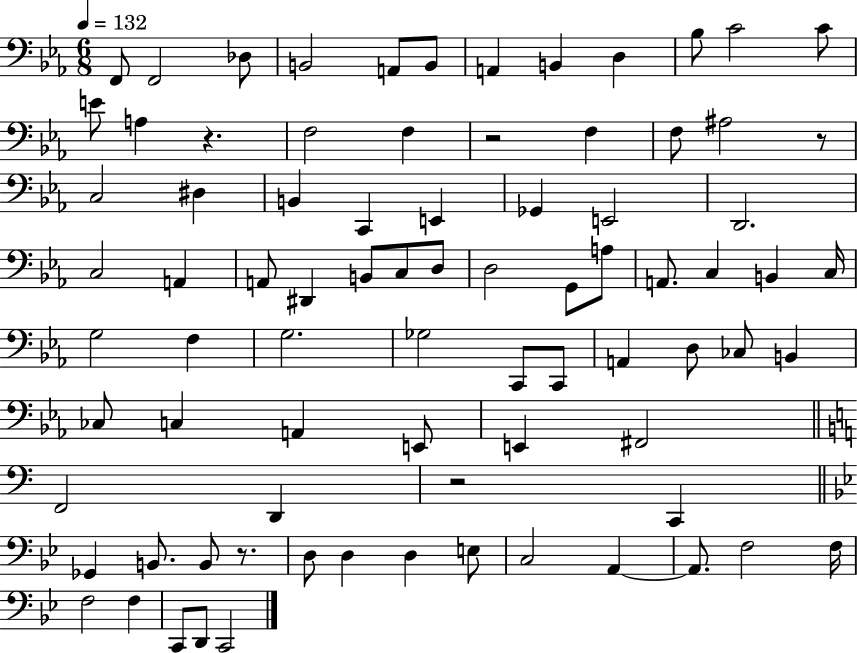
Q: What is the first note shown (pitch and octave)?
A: F2